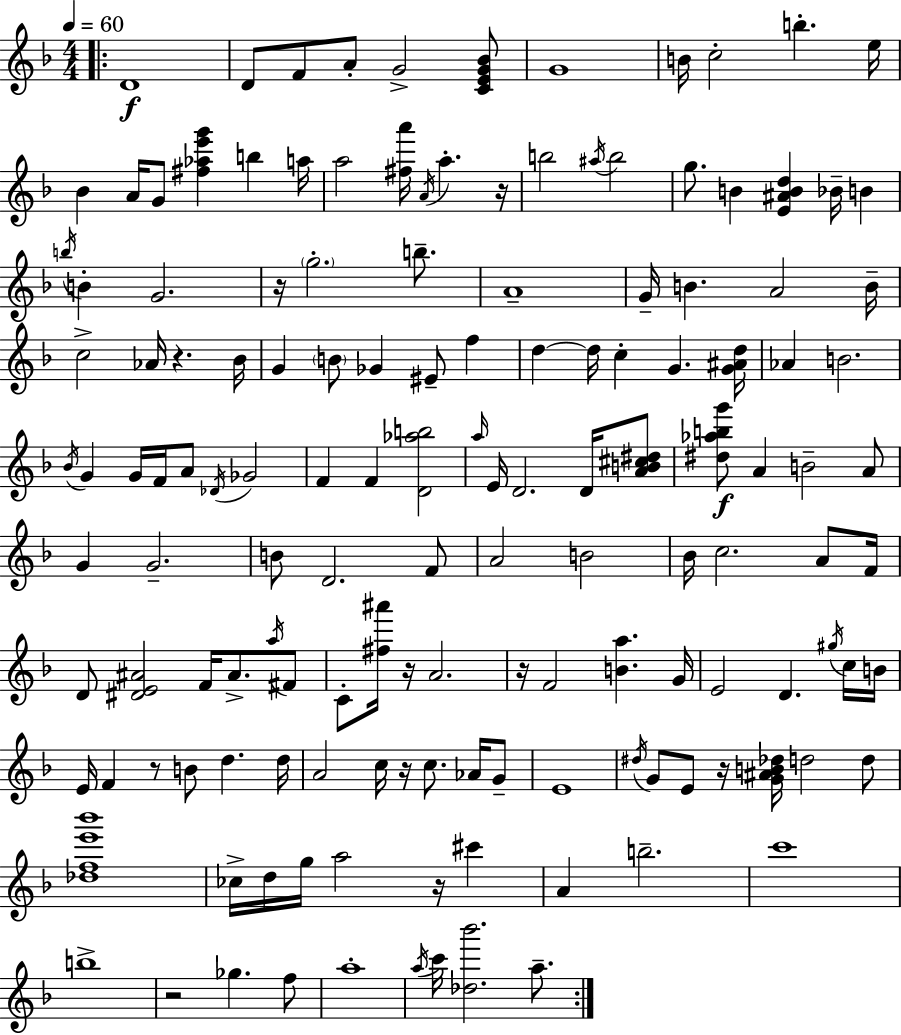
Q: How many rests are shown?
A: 10